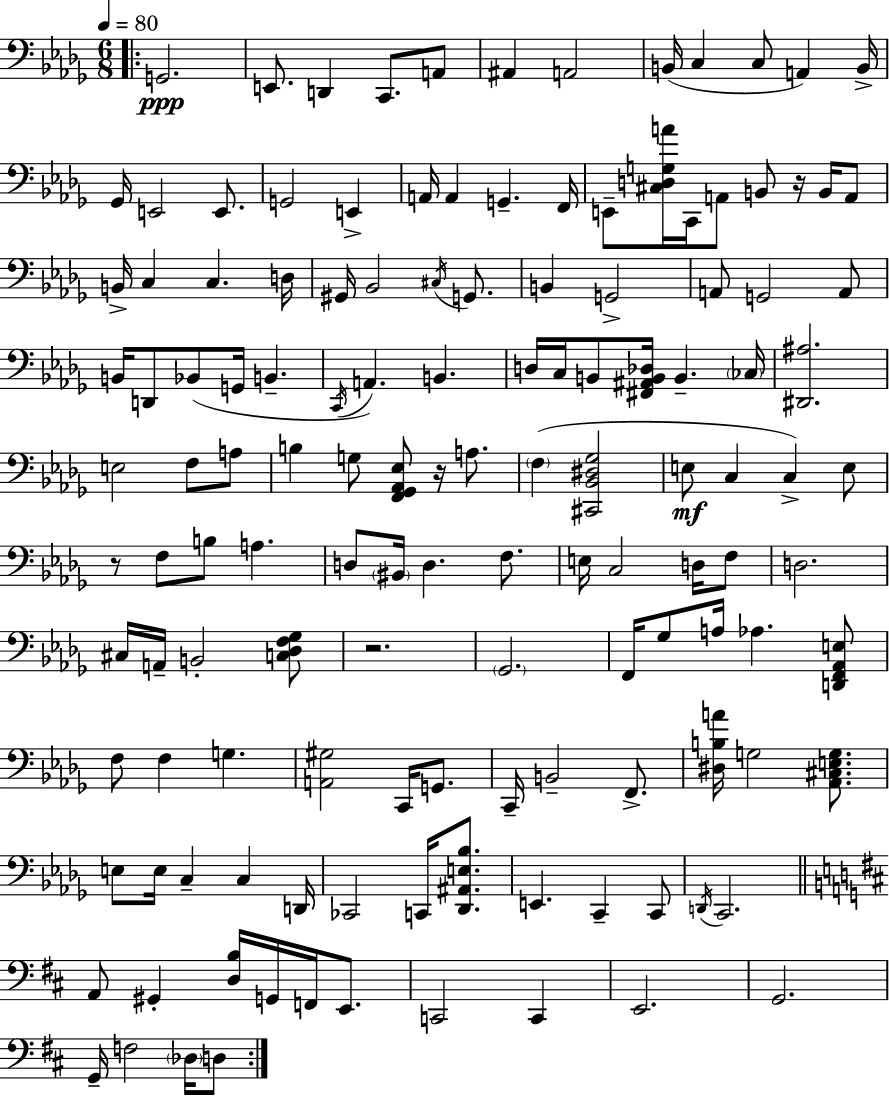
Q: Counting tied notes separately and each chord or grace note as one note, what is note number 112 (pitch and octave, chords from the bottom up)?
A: E2